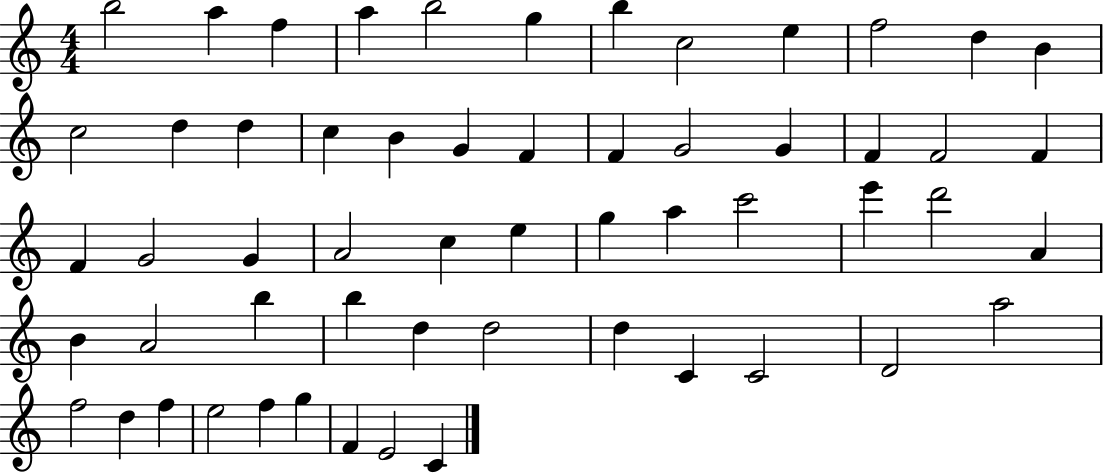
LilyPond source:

{
  \clef treble
  \numericTimeSignature
  \time 4/4
  \key c \major
  b''2 a''4 f''4 | a''4 b''2 g''4 | b''4 c''2 e''4 | f''2 d''4 b'4 | \break c''2 d''4 d''4 | c''4 b'4 g'4 f'4 | f'4 g'2 g'4 | f'4 f'2 f'4 | \break f'4 g'2 g'4 | a'2 c''4 e''4 | g''4 a''4 c'''2 | e'''4 d'''2 a'4 | \break b'4 a'2 b''4 | b''4 d''4 d''2 | d''4 c'4 c'2 | d'2 a''2 | \break f''2 d''4 f''4 | e''2 f''4 g''4 | f'4 e'2 c'4 | \bar "|."
}